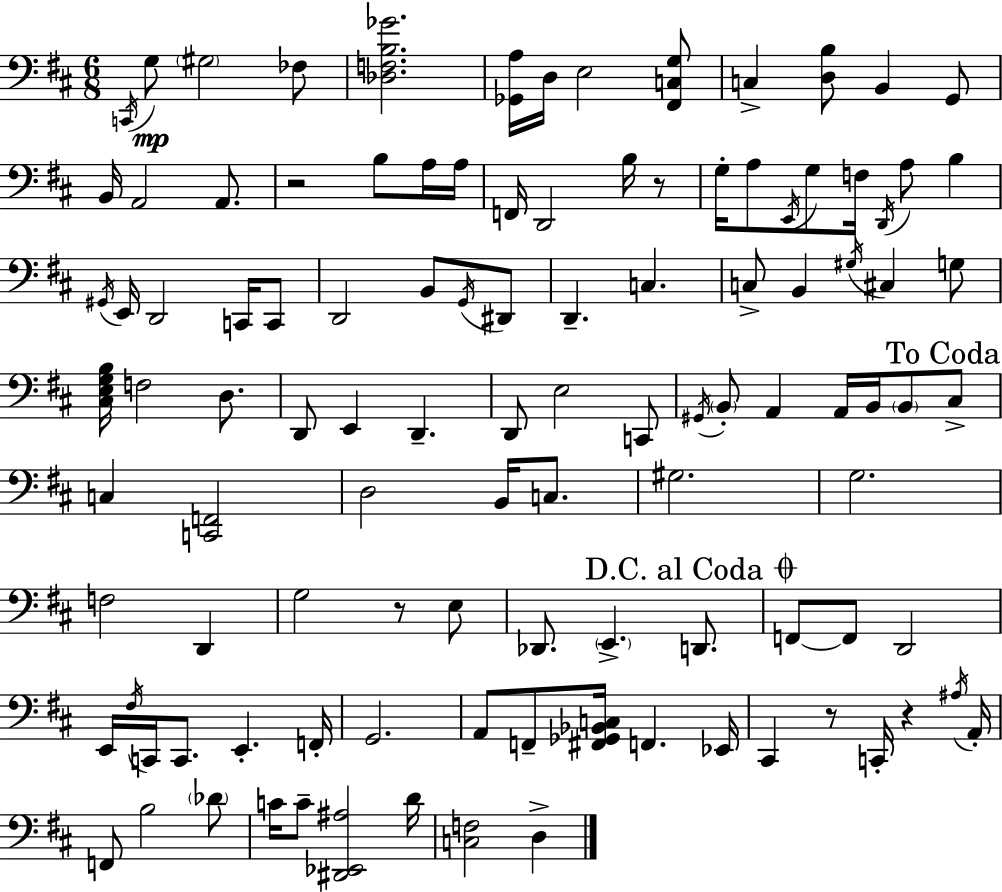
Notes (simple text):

{C2/s} G3/e G#3/h Fb3/e [Db3,F3,B3,Gb4]/h. [Gb2,A3]/s D3/s E3/h [F#2,C3,G3]/e C3/q [D3,B3]/e B2/q G2/e B2/s A2/h A2/e. R/h B3/e A3/s A3/s F2/s D2/h B3/s R/e G3/s A3/e {E2/s} G3/e F3/s {D2/s} A3/e B3/q {G#2/s} E2/s D2/h C2/s C2/e D2/h B2/e {G2/s} D#2/e D2/q. C3/q. C3/e B2/q {G#3/s} C#3/q G3/e [C#3,E3,G3,B3]/s F3/h D3/e. D2/e E2/q D2/q. D2/e E3/h C2/e {G#2/s} B2/e A2/q A2/s B2/s B2/e C#3/e C3/q [C2,F2]/h D3/h B2/s C3/e. G#3/h. G3/h. F3/h D2/q G3/h R/e E3/e Db2/e. E2/q. D2/e. F2/e F2/e D2/h E2/s {F#3/s} C2/s C2/e. E2/q. F2/s G2/h. A2/e F2/e [F#2,Gb2,Bb2,C3]/s F2/q. Eb2/s C#2/q R/e C2/s R/q {A#3/s} A2/s F2/e B3/h Db4/e C4/s C4/e [D#2,Eb2,A#3]/h D4/s [C3,F3]/h D3/q